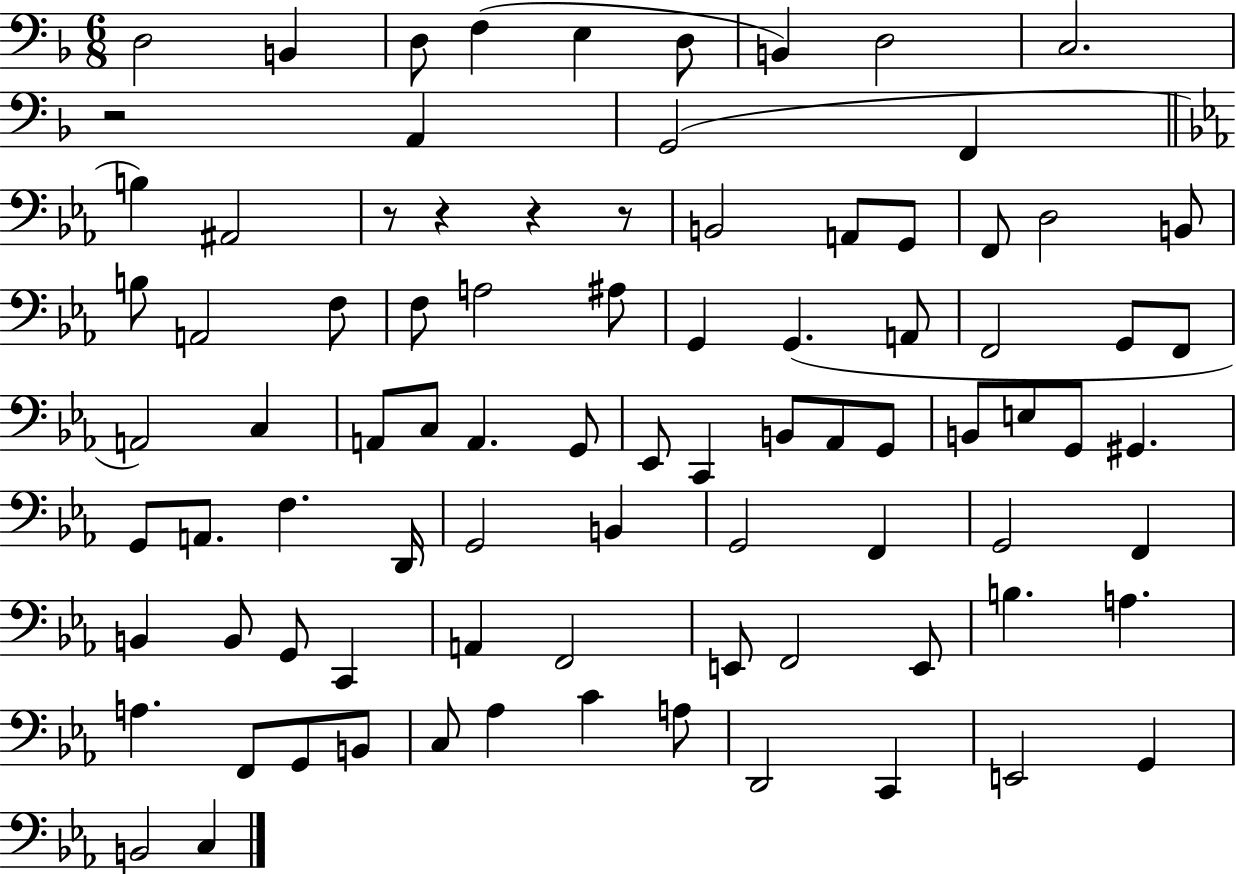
X:1
T:
M:6/8
L:1/8
K:F clef=bass
D,4 =B,,2 | D, (F,2 E,2 D, | =B,,2) D,4 | C,6 |
z4 A,,2 | (G,,4 F,,2 ||
K:Cm clef=bass
=B,2) ^A,,4 | z z2 z2 z | =B,,4 =A,, G,, | F,, D,4 =B,, |
=B, =A,,4 F, | F, =A,4 ^A, | G,,2 (G,,3 =A,, | F,,4 G,, F,, |
=A,,4) C,2 | =A,, C, =A,,3 G,, | E,, C,,2 =B,, A,, G,, | =B,, =E, G,, ^G,,3 |
G,, =A,,3/2 F,3 D,,/2 | G,,4 =B,,2 | G,,4 F,,2 | G,,4 F,,2 |
=B,,2 =B,, G,, C,,2 | =A,,2 F,,4 | =E,, F,,4 =E,, | =B,3 =A,3 |
=A,3 F,, G,, =B,, | C, A,2 C2 =A, | D,,4 C,,2 | =E,,4 G,,2 |
=B,,4 C,2 |]